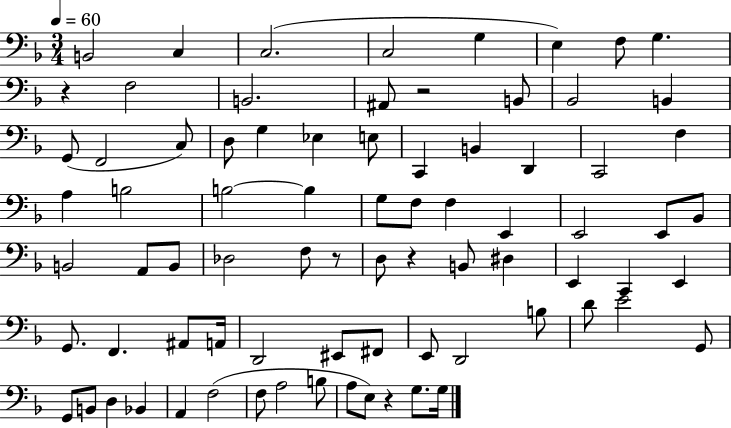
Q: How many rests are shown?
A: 5